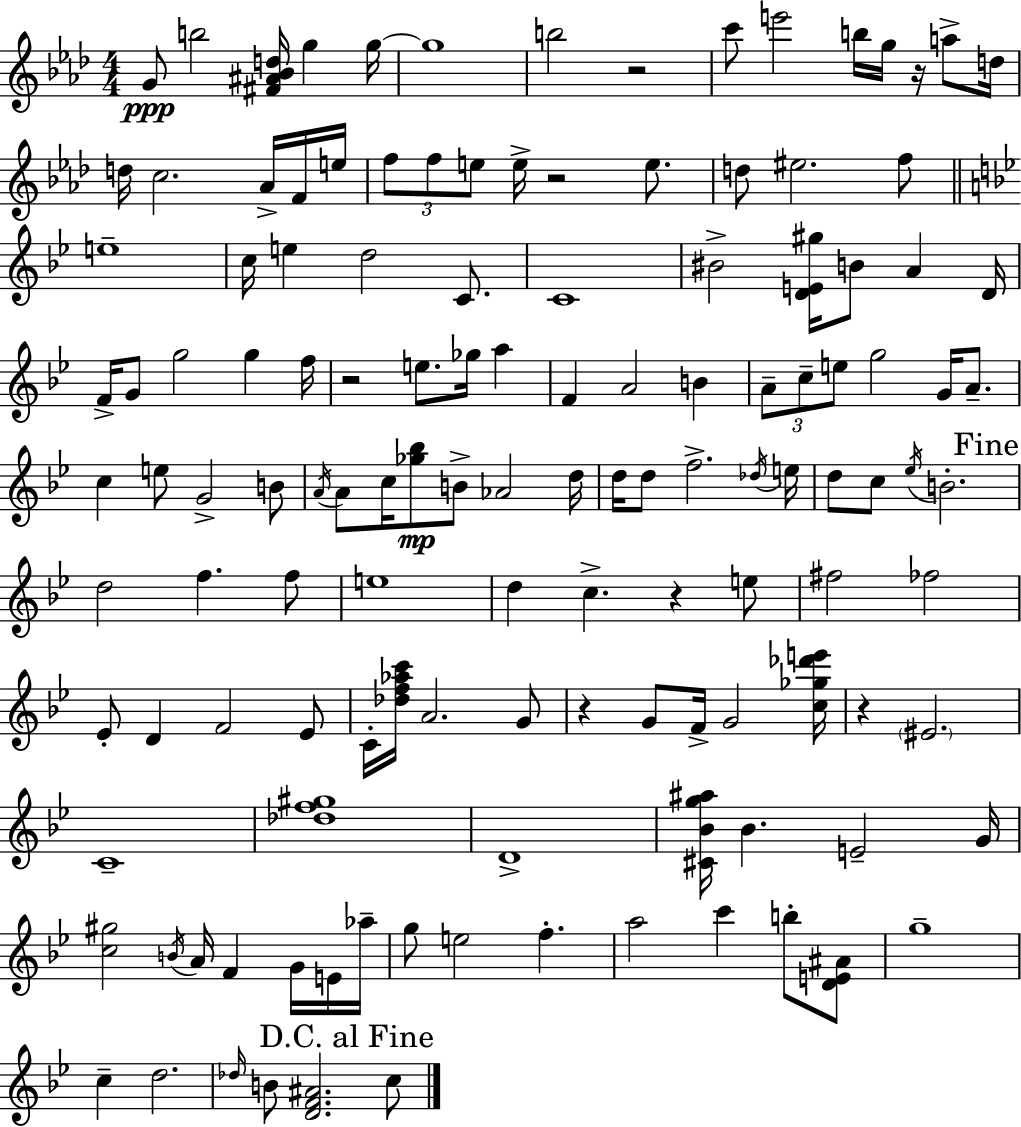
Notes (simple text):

G4/e B5/h [F#4,A#4,Bb4,D5]/s G5/q G5/s G5/w B5/h R/h C6/e E6/h B5/s G5/s R/s A5/e D5/s D5/s C5/h. Ab4/s F4/s E5/s 3(F5/e F5/e E5/e) E5/s R/h E5/e. D5/e E#5/h. F5/e E5/w C5/s E5/q D5/h C4/e. C4/w B#4/h [D4,E4,G#5]/s B4/e A4/q D4/s F4/s G4/e G5/h G5/q F5/s R/h E5/e. Gb5/s A5/q F4/q A4/h B4/q 3(A4/e C5/e E5/e) G5/h G4/s A4/e. C5/q E5/e G4/h B4/e {A4/s} A4/e C5/s [Gb5,Bb5]/e B4/e Ab4/h D5/s D5/s D5/e F5/h. {Db5/s} E5/s D5/e C5/e {Eb5/s} B4/h. D5/h F5/q. F5/e E5/w D5/q C5/q. R/q E5/e F#5/h Fb5/h Eb4/e D4/q F4/h Eb4/e C4/s [Db5,F5,Ab5,C6]/s A4/h. G4/e R/q G4/e F4/s G4/h [C5,Gb5,Db6,E6]/s R/q E#4/h. C4/w [Db5,F5,G#5]/w D4/w [C#4,Bb4,G5,A#5]/s Bb4/q. E4/h G4/s [C5,G#5]/h {B4/s} A4/s F4/q G4/s E4/s Ab5/s G5/e E5/h F5/q. A5/h C6/q B5/e [D4,E4,A#4]/e G5/w C5/q D5/h. {Db5/s} B4/e [D4,F4,A#4]/h. C5/e